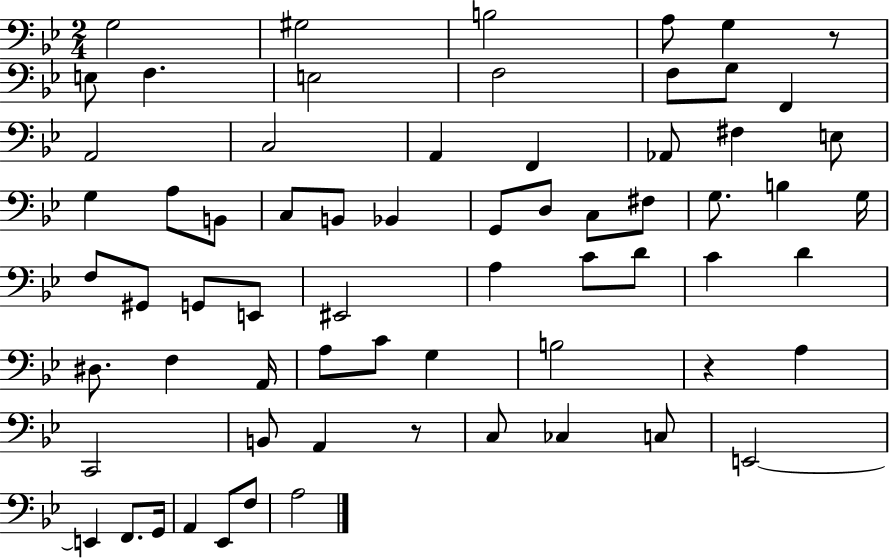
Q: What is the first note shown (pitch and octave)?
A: G3